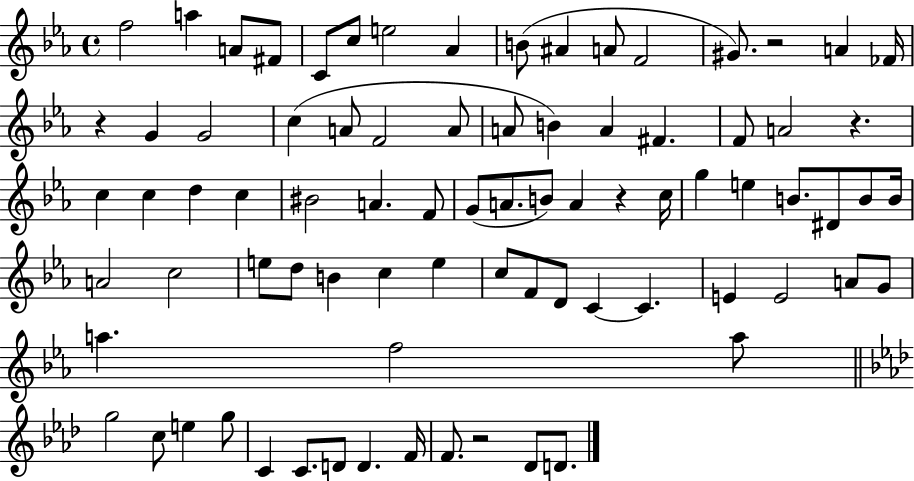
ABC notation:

X:1
T:
M:C
L:1/8
K:Eb
f4 =a2 =A ^F | C c =e4 A2 | (=B ^A2 =A F4 | ^G3/2) z4 =A2 _F/2 |
z2 G2 G4 | (c2 =A F4 =A | =A =B2) =A2 ^F3 | F =A4 z3 |
c2 c2 d2 c2 | ^B4 =A3 F | (G =A3/2 =B) =A2 z2 c/2 | g2 =e2 =B3/2 ^D =B =B/2 |
=A4 c4 | =e d =B2 c2 =e2 | c F D C2- C3 | =E2 =E4 =A G |
=a3 f4 =a ||
K:Ab
g4 c =e2 g | C2 C3/2 =D =D3 F/2 | F3/2 z4 D =D3/2 |]